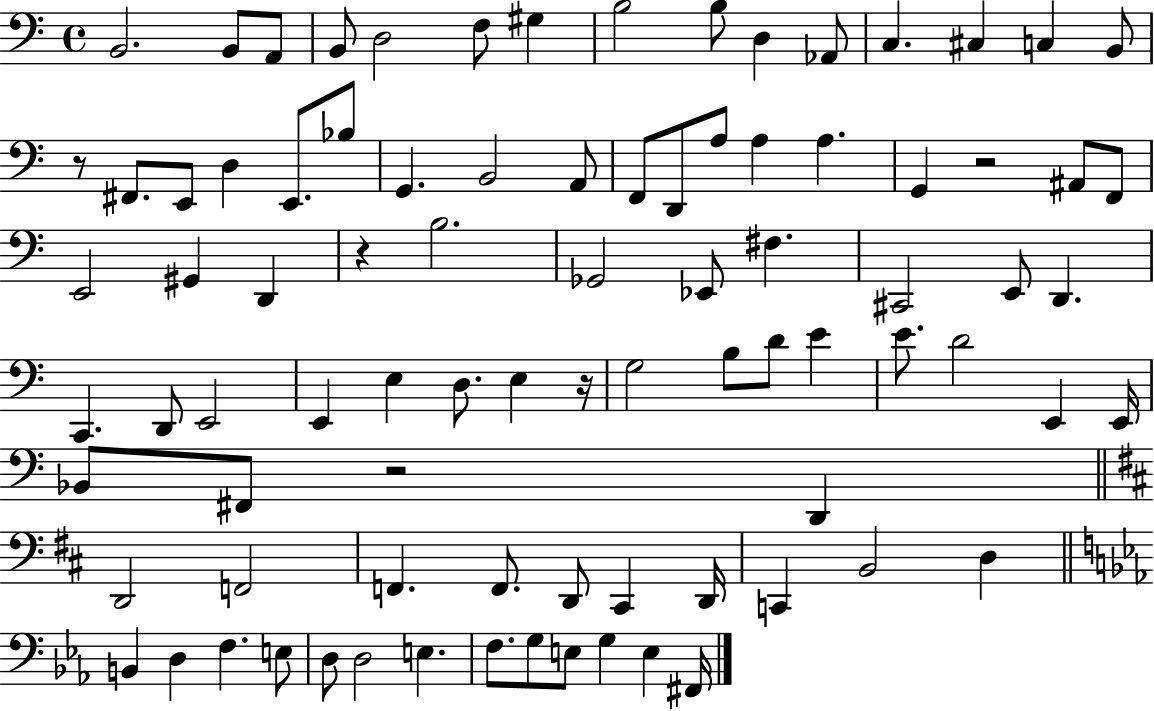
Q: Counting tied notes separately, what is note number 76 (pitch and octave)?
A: E3